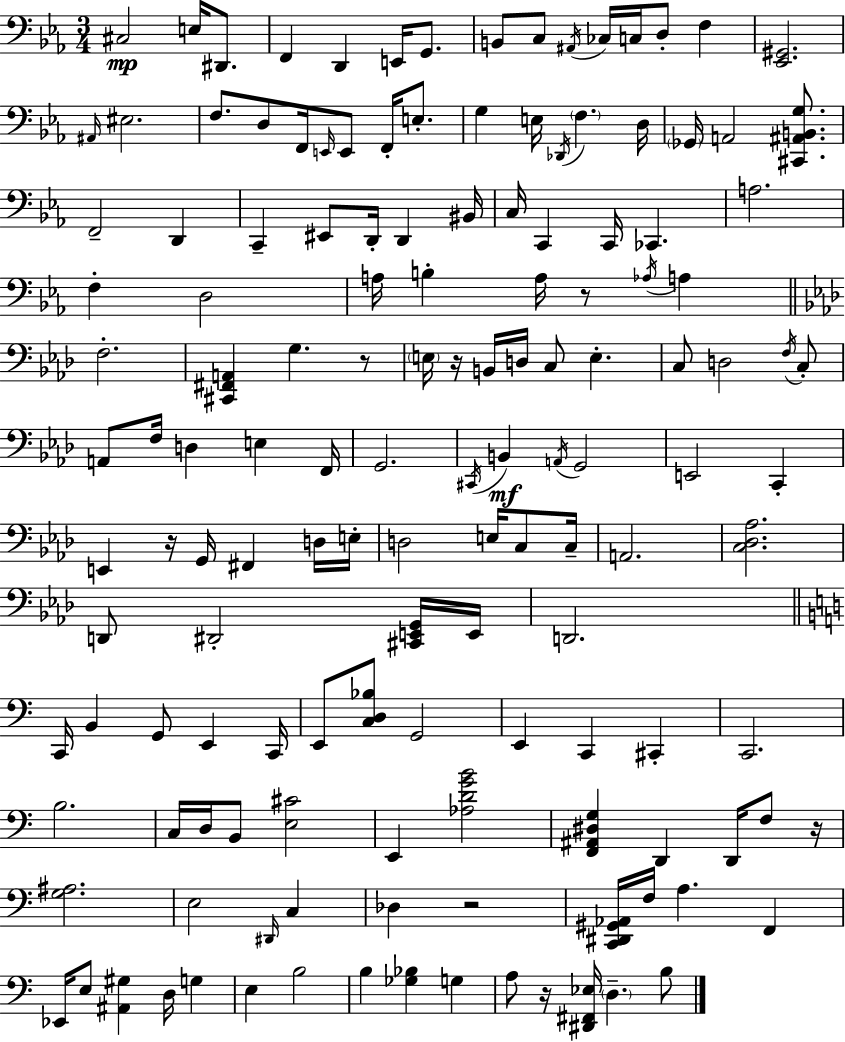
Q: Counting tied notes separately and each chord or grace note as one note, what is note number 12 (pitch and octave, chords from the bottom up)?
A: C3